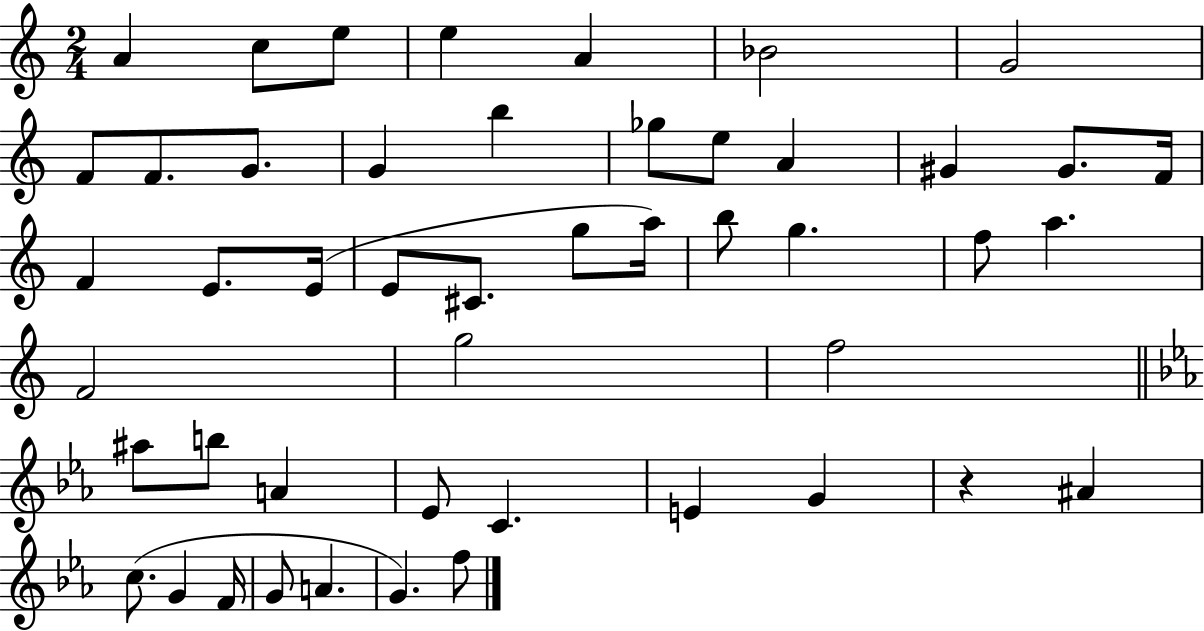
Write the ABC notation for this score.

X:1
T:
M:2/4
L:1/8
K:C
A2 c e | e2 A2 | _B4 | G4 |
F F3/2 G3/2 | G2 b2 | _g e A2 | ^G2 ^G3/2 F/2 |
F2 E3/2 (E/2 | E ^C3/2 g a/2) | b g3 | f a3 |
F4 | g4 | f4 ||
K:Eb
^a =b =A2 | E C3 | =E2 G2 | z2 ^A2 |
(c3/2 G2 F/2 | G =A3 | G3) f |]